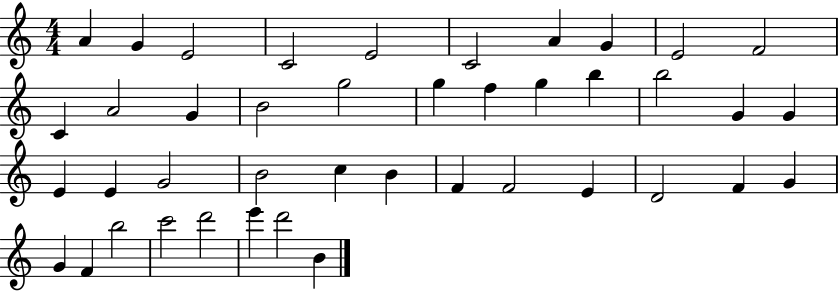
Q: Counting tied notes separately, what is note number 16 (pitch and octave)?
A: G5